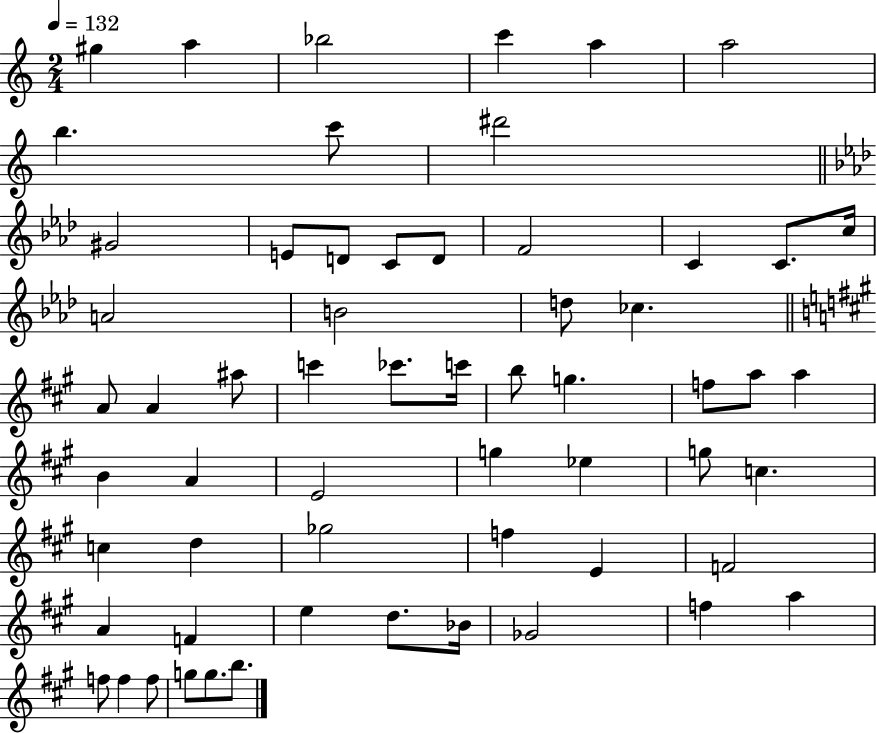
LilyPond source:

{
  \clef treble
  \numericTimeSignature
  \time 2/4
  \key c \major
  \tempo 4 = 132
  gis''4 a''4 | bes''2 | c'''4 a''4 | a''2 | \break b''4. c'''8 | dis'''2 | \bar "||" \break \key aes \major gis'2 | e'8 d'8 c'8 d'8 | f'2 | c'4 c'8. c''16 | \break a'2 | b'2 | d''8 ces''4. | \bar "||" \break \key a \major a'8 a'4 ais''8 | c'''4 ces'''8. c'''16 | b''8 g''4. | f''8 a''8 a''4 | \break b'4 a'4 | e'2 | g''4 ees''4 | g''8 c''4. | \break c''4 d''4 | ges''2 | f''4 e'4 | f'2 | \break a'4 f'4 | e''4 d''8. bes'16 | ges'2 | f''4 a''4 | \break f''8 f''4 f''8 | g''8 g''8. b''8. | \bar "|."
}